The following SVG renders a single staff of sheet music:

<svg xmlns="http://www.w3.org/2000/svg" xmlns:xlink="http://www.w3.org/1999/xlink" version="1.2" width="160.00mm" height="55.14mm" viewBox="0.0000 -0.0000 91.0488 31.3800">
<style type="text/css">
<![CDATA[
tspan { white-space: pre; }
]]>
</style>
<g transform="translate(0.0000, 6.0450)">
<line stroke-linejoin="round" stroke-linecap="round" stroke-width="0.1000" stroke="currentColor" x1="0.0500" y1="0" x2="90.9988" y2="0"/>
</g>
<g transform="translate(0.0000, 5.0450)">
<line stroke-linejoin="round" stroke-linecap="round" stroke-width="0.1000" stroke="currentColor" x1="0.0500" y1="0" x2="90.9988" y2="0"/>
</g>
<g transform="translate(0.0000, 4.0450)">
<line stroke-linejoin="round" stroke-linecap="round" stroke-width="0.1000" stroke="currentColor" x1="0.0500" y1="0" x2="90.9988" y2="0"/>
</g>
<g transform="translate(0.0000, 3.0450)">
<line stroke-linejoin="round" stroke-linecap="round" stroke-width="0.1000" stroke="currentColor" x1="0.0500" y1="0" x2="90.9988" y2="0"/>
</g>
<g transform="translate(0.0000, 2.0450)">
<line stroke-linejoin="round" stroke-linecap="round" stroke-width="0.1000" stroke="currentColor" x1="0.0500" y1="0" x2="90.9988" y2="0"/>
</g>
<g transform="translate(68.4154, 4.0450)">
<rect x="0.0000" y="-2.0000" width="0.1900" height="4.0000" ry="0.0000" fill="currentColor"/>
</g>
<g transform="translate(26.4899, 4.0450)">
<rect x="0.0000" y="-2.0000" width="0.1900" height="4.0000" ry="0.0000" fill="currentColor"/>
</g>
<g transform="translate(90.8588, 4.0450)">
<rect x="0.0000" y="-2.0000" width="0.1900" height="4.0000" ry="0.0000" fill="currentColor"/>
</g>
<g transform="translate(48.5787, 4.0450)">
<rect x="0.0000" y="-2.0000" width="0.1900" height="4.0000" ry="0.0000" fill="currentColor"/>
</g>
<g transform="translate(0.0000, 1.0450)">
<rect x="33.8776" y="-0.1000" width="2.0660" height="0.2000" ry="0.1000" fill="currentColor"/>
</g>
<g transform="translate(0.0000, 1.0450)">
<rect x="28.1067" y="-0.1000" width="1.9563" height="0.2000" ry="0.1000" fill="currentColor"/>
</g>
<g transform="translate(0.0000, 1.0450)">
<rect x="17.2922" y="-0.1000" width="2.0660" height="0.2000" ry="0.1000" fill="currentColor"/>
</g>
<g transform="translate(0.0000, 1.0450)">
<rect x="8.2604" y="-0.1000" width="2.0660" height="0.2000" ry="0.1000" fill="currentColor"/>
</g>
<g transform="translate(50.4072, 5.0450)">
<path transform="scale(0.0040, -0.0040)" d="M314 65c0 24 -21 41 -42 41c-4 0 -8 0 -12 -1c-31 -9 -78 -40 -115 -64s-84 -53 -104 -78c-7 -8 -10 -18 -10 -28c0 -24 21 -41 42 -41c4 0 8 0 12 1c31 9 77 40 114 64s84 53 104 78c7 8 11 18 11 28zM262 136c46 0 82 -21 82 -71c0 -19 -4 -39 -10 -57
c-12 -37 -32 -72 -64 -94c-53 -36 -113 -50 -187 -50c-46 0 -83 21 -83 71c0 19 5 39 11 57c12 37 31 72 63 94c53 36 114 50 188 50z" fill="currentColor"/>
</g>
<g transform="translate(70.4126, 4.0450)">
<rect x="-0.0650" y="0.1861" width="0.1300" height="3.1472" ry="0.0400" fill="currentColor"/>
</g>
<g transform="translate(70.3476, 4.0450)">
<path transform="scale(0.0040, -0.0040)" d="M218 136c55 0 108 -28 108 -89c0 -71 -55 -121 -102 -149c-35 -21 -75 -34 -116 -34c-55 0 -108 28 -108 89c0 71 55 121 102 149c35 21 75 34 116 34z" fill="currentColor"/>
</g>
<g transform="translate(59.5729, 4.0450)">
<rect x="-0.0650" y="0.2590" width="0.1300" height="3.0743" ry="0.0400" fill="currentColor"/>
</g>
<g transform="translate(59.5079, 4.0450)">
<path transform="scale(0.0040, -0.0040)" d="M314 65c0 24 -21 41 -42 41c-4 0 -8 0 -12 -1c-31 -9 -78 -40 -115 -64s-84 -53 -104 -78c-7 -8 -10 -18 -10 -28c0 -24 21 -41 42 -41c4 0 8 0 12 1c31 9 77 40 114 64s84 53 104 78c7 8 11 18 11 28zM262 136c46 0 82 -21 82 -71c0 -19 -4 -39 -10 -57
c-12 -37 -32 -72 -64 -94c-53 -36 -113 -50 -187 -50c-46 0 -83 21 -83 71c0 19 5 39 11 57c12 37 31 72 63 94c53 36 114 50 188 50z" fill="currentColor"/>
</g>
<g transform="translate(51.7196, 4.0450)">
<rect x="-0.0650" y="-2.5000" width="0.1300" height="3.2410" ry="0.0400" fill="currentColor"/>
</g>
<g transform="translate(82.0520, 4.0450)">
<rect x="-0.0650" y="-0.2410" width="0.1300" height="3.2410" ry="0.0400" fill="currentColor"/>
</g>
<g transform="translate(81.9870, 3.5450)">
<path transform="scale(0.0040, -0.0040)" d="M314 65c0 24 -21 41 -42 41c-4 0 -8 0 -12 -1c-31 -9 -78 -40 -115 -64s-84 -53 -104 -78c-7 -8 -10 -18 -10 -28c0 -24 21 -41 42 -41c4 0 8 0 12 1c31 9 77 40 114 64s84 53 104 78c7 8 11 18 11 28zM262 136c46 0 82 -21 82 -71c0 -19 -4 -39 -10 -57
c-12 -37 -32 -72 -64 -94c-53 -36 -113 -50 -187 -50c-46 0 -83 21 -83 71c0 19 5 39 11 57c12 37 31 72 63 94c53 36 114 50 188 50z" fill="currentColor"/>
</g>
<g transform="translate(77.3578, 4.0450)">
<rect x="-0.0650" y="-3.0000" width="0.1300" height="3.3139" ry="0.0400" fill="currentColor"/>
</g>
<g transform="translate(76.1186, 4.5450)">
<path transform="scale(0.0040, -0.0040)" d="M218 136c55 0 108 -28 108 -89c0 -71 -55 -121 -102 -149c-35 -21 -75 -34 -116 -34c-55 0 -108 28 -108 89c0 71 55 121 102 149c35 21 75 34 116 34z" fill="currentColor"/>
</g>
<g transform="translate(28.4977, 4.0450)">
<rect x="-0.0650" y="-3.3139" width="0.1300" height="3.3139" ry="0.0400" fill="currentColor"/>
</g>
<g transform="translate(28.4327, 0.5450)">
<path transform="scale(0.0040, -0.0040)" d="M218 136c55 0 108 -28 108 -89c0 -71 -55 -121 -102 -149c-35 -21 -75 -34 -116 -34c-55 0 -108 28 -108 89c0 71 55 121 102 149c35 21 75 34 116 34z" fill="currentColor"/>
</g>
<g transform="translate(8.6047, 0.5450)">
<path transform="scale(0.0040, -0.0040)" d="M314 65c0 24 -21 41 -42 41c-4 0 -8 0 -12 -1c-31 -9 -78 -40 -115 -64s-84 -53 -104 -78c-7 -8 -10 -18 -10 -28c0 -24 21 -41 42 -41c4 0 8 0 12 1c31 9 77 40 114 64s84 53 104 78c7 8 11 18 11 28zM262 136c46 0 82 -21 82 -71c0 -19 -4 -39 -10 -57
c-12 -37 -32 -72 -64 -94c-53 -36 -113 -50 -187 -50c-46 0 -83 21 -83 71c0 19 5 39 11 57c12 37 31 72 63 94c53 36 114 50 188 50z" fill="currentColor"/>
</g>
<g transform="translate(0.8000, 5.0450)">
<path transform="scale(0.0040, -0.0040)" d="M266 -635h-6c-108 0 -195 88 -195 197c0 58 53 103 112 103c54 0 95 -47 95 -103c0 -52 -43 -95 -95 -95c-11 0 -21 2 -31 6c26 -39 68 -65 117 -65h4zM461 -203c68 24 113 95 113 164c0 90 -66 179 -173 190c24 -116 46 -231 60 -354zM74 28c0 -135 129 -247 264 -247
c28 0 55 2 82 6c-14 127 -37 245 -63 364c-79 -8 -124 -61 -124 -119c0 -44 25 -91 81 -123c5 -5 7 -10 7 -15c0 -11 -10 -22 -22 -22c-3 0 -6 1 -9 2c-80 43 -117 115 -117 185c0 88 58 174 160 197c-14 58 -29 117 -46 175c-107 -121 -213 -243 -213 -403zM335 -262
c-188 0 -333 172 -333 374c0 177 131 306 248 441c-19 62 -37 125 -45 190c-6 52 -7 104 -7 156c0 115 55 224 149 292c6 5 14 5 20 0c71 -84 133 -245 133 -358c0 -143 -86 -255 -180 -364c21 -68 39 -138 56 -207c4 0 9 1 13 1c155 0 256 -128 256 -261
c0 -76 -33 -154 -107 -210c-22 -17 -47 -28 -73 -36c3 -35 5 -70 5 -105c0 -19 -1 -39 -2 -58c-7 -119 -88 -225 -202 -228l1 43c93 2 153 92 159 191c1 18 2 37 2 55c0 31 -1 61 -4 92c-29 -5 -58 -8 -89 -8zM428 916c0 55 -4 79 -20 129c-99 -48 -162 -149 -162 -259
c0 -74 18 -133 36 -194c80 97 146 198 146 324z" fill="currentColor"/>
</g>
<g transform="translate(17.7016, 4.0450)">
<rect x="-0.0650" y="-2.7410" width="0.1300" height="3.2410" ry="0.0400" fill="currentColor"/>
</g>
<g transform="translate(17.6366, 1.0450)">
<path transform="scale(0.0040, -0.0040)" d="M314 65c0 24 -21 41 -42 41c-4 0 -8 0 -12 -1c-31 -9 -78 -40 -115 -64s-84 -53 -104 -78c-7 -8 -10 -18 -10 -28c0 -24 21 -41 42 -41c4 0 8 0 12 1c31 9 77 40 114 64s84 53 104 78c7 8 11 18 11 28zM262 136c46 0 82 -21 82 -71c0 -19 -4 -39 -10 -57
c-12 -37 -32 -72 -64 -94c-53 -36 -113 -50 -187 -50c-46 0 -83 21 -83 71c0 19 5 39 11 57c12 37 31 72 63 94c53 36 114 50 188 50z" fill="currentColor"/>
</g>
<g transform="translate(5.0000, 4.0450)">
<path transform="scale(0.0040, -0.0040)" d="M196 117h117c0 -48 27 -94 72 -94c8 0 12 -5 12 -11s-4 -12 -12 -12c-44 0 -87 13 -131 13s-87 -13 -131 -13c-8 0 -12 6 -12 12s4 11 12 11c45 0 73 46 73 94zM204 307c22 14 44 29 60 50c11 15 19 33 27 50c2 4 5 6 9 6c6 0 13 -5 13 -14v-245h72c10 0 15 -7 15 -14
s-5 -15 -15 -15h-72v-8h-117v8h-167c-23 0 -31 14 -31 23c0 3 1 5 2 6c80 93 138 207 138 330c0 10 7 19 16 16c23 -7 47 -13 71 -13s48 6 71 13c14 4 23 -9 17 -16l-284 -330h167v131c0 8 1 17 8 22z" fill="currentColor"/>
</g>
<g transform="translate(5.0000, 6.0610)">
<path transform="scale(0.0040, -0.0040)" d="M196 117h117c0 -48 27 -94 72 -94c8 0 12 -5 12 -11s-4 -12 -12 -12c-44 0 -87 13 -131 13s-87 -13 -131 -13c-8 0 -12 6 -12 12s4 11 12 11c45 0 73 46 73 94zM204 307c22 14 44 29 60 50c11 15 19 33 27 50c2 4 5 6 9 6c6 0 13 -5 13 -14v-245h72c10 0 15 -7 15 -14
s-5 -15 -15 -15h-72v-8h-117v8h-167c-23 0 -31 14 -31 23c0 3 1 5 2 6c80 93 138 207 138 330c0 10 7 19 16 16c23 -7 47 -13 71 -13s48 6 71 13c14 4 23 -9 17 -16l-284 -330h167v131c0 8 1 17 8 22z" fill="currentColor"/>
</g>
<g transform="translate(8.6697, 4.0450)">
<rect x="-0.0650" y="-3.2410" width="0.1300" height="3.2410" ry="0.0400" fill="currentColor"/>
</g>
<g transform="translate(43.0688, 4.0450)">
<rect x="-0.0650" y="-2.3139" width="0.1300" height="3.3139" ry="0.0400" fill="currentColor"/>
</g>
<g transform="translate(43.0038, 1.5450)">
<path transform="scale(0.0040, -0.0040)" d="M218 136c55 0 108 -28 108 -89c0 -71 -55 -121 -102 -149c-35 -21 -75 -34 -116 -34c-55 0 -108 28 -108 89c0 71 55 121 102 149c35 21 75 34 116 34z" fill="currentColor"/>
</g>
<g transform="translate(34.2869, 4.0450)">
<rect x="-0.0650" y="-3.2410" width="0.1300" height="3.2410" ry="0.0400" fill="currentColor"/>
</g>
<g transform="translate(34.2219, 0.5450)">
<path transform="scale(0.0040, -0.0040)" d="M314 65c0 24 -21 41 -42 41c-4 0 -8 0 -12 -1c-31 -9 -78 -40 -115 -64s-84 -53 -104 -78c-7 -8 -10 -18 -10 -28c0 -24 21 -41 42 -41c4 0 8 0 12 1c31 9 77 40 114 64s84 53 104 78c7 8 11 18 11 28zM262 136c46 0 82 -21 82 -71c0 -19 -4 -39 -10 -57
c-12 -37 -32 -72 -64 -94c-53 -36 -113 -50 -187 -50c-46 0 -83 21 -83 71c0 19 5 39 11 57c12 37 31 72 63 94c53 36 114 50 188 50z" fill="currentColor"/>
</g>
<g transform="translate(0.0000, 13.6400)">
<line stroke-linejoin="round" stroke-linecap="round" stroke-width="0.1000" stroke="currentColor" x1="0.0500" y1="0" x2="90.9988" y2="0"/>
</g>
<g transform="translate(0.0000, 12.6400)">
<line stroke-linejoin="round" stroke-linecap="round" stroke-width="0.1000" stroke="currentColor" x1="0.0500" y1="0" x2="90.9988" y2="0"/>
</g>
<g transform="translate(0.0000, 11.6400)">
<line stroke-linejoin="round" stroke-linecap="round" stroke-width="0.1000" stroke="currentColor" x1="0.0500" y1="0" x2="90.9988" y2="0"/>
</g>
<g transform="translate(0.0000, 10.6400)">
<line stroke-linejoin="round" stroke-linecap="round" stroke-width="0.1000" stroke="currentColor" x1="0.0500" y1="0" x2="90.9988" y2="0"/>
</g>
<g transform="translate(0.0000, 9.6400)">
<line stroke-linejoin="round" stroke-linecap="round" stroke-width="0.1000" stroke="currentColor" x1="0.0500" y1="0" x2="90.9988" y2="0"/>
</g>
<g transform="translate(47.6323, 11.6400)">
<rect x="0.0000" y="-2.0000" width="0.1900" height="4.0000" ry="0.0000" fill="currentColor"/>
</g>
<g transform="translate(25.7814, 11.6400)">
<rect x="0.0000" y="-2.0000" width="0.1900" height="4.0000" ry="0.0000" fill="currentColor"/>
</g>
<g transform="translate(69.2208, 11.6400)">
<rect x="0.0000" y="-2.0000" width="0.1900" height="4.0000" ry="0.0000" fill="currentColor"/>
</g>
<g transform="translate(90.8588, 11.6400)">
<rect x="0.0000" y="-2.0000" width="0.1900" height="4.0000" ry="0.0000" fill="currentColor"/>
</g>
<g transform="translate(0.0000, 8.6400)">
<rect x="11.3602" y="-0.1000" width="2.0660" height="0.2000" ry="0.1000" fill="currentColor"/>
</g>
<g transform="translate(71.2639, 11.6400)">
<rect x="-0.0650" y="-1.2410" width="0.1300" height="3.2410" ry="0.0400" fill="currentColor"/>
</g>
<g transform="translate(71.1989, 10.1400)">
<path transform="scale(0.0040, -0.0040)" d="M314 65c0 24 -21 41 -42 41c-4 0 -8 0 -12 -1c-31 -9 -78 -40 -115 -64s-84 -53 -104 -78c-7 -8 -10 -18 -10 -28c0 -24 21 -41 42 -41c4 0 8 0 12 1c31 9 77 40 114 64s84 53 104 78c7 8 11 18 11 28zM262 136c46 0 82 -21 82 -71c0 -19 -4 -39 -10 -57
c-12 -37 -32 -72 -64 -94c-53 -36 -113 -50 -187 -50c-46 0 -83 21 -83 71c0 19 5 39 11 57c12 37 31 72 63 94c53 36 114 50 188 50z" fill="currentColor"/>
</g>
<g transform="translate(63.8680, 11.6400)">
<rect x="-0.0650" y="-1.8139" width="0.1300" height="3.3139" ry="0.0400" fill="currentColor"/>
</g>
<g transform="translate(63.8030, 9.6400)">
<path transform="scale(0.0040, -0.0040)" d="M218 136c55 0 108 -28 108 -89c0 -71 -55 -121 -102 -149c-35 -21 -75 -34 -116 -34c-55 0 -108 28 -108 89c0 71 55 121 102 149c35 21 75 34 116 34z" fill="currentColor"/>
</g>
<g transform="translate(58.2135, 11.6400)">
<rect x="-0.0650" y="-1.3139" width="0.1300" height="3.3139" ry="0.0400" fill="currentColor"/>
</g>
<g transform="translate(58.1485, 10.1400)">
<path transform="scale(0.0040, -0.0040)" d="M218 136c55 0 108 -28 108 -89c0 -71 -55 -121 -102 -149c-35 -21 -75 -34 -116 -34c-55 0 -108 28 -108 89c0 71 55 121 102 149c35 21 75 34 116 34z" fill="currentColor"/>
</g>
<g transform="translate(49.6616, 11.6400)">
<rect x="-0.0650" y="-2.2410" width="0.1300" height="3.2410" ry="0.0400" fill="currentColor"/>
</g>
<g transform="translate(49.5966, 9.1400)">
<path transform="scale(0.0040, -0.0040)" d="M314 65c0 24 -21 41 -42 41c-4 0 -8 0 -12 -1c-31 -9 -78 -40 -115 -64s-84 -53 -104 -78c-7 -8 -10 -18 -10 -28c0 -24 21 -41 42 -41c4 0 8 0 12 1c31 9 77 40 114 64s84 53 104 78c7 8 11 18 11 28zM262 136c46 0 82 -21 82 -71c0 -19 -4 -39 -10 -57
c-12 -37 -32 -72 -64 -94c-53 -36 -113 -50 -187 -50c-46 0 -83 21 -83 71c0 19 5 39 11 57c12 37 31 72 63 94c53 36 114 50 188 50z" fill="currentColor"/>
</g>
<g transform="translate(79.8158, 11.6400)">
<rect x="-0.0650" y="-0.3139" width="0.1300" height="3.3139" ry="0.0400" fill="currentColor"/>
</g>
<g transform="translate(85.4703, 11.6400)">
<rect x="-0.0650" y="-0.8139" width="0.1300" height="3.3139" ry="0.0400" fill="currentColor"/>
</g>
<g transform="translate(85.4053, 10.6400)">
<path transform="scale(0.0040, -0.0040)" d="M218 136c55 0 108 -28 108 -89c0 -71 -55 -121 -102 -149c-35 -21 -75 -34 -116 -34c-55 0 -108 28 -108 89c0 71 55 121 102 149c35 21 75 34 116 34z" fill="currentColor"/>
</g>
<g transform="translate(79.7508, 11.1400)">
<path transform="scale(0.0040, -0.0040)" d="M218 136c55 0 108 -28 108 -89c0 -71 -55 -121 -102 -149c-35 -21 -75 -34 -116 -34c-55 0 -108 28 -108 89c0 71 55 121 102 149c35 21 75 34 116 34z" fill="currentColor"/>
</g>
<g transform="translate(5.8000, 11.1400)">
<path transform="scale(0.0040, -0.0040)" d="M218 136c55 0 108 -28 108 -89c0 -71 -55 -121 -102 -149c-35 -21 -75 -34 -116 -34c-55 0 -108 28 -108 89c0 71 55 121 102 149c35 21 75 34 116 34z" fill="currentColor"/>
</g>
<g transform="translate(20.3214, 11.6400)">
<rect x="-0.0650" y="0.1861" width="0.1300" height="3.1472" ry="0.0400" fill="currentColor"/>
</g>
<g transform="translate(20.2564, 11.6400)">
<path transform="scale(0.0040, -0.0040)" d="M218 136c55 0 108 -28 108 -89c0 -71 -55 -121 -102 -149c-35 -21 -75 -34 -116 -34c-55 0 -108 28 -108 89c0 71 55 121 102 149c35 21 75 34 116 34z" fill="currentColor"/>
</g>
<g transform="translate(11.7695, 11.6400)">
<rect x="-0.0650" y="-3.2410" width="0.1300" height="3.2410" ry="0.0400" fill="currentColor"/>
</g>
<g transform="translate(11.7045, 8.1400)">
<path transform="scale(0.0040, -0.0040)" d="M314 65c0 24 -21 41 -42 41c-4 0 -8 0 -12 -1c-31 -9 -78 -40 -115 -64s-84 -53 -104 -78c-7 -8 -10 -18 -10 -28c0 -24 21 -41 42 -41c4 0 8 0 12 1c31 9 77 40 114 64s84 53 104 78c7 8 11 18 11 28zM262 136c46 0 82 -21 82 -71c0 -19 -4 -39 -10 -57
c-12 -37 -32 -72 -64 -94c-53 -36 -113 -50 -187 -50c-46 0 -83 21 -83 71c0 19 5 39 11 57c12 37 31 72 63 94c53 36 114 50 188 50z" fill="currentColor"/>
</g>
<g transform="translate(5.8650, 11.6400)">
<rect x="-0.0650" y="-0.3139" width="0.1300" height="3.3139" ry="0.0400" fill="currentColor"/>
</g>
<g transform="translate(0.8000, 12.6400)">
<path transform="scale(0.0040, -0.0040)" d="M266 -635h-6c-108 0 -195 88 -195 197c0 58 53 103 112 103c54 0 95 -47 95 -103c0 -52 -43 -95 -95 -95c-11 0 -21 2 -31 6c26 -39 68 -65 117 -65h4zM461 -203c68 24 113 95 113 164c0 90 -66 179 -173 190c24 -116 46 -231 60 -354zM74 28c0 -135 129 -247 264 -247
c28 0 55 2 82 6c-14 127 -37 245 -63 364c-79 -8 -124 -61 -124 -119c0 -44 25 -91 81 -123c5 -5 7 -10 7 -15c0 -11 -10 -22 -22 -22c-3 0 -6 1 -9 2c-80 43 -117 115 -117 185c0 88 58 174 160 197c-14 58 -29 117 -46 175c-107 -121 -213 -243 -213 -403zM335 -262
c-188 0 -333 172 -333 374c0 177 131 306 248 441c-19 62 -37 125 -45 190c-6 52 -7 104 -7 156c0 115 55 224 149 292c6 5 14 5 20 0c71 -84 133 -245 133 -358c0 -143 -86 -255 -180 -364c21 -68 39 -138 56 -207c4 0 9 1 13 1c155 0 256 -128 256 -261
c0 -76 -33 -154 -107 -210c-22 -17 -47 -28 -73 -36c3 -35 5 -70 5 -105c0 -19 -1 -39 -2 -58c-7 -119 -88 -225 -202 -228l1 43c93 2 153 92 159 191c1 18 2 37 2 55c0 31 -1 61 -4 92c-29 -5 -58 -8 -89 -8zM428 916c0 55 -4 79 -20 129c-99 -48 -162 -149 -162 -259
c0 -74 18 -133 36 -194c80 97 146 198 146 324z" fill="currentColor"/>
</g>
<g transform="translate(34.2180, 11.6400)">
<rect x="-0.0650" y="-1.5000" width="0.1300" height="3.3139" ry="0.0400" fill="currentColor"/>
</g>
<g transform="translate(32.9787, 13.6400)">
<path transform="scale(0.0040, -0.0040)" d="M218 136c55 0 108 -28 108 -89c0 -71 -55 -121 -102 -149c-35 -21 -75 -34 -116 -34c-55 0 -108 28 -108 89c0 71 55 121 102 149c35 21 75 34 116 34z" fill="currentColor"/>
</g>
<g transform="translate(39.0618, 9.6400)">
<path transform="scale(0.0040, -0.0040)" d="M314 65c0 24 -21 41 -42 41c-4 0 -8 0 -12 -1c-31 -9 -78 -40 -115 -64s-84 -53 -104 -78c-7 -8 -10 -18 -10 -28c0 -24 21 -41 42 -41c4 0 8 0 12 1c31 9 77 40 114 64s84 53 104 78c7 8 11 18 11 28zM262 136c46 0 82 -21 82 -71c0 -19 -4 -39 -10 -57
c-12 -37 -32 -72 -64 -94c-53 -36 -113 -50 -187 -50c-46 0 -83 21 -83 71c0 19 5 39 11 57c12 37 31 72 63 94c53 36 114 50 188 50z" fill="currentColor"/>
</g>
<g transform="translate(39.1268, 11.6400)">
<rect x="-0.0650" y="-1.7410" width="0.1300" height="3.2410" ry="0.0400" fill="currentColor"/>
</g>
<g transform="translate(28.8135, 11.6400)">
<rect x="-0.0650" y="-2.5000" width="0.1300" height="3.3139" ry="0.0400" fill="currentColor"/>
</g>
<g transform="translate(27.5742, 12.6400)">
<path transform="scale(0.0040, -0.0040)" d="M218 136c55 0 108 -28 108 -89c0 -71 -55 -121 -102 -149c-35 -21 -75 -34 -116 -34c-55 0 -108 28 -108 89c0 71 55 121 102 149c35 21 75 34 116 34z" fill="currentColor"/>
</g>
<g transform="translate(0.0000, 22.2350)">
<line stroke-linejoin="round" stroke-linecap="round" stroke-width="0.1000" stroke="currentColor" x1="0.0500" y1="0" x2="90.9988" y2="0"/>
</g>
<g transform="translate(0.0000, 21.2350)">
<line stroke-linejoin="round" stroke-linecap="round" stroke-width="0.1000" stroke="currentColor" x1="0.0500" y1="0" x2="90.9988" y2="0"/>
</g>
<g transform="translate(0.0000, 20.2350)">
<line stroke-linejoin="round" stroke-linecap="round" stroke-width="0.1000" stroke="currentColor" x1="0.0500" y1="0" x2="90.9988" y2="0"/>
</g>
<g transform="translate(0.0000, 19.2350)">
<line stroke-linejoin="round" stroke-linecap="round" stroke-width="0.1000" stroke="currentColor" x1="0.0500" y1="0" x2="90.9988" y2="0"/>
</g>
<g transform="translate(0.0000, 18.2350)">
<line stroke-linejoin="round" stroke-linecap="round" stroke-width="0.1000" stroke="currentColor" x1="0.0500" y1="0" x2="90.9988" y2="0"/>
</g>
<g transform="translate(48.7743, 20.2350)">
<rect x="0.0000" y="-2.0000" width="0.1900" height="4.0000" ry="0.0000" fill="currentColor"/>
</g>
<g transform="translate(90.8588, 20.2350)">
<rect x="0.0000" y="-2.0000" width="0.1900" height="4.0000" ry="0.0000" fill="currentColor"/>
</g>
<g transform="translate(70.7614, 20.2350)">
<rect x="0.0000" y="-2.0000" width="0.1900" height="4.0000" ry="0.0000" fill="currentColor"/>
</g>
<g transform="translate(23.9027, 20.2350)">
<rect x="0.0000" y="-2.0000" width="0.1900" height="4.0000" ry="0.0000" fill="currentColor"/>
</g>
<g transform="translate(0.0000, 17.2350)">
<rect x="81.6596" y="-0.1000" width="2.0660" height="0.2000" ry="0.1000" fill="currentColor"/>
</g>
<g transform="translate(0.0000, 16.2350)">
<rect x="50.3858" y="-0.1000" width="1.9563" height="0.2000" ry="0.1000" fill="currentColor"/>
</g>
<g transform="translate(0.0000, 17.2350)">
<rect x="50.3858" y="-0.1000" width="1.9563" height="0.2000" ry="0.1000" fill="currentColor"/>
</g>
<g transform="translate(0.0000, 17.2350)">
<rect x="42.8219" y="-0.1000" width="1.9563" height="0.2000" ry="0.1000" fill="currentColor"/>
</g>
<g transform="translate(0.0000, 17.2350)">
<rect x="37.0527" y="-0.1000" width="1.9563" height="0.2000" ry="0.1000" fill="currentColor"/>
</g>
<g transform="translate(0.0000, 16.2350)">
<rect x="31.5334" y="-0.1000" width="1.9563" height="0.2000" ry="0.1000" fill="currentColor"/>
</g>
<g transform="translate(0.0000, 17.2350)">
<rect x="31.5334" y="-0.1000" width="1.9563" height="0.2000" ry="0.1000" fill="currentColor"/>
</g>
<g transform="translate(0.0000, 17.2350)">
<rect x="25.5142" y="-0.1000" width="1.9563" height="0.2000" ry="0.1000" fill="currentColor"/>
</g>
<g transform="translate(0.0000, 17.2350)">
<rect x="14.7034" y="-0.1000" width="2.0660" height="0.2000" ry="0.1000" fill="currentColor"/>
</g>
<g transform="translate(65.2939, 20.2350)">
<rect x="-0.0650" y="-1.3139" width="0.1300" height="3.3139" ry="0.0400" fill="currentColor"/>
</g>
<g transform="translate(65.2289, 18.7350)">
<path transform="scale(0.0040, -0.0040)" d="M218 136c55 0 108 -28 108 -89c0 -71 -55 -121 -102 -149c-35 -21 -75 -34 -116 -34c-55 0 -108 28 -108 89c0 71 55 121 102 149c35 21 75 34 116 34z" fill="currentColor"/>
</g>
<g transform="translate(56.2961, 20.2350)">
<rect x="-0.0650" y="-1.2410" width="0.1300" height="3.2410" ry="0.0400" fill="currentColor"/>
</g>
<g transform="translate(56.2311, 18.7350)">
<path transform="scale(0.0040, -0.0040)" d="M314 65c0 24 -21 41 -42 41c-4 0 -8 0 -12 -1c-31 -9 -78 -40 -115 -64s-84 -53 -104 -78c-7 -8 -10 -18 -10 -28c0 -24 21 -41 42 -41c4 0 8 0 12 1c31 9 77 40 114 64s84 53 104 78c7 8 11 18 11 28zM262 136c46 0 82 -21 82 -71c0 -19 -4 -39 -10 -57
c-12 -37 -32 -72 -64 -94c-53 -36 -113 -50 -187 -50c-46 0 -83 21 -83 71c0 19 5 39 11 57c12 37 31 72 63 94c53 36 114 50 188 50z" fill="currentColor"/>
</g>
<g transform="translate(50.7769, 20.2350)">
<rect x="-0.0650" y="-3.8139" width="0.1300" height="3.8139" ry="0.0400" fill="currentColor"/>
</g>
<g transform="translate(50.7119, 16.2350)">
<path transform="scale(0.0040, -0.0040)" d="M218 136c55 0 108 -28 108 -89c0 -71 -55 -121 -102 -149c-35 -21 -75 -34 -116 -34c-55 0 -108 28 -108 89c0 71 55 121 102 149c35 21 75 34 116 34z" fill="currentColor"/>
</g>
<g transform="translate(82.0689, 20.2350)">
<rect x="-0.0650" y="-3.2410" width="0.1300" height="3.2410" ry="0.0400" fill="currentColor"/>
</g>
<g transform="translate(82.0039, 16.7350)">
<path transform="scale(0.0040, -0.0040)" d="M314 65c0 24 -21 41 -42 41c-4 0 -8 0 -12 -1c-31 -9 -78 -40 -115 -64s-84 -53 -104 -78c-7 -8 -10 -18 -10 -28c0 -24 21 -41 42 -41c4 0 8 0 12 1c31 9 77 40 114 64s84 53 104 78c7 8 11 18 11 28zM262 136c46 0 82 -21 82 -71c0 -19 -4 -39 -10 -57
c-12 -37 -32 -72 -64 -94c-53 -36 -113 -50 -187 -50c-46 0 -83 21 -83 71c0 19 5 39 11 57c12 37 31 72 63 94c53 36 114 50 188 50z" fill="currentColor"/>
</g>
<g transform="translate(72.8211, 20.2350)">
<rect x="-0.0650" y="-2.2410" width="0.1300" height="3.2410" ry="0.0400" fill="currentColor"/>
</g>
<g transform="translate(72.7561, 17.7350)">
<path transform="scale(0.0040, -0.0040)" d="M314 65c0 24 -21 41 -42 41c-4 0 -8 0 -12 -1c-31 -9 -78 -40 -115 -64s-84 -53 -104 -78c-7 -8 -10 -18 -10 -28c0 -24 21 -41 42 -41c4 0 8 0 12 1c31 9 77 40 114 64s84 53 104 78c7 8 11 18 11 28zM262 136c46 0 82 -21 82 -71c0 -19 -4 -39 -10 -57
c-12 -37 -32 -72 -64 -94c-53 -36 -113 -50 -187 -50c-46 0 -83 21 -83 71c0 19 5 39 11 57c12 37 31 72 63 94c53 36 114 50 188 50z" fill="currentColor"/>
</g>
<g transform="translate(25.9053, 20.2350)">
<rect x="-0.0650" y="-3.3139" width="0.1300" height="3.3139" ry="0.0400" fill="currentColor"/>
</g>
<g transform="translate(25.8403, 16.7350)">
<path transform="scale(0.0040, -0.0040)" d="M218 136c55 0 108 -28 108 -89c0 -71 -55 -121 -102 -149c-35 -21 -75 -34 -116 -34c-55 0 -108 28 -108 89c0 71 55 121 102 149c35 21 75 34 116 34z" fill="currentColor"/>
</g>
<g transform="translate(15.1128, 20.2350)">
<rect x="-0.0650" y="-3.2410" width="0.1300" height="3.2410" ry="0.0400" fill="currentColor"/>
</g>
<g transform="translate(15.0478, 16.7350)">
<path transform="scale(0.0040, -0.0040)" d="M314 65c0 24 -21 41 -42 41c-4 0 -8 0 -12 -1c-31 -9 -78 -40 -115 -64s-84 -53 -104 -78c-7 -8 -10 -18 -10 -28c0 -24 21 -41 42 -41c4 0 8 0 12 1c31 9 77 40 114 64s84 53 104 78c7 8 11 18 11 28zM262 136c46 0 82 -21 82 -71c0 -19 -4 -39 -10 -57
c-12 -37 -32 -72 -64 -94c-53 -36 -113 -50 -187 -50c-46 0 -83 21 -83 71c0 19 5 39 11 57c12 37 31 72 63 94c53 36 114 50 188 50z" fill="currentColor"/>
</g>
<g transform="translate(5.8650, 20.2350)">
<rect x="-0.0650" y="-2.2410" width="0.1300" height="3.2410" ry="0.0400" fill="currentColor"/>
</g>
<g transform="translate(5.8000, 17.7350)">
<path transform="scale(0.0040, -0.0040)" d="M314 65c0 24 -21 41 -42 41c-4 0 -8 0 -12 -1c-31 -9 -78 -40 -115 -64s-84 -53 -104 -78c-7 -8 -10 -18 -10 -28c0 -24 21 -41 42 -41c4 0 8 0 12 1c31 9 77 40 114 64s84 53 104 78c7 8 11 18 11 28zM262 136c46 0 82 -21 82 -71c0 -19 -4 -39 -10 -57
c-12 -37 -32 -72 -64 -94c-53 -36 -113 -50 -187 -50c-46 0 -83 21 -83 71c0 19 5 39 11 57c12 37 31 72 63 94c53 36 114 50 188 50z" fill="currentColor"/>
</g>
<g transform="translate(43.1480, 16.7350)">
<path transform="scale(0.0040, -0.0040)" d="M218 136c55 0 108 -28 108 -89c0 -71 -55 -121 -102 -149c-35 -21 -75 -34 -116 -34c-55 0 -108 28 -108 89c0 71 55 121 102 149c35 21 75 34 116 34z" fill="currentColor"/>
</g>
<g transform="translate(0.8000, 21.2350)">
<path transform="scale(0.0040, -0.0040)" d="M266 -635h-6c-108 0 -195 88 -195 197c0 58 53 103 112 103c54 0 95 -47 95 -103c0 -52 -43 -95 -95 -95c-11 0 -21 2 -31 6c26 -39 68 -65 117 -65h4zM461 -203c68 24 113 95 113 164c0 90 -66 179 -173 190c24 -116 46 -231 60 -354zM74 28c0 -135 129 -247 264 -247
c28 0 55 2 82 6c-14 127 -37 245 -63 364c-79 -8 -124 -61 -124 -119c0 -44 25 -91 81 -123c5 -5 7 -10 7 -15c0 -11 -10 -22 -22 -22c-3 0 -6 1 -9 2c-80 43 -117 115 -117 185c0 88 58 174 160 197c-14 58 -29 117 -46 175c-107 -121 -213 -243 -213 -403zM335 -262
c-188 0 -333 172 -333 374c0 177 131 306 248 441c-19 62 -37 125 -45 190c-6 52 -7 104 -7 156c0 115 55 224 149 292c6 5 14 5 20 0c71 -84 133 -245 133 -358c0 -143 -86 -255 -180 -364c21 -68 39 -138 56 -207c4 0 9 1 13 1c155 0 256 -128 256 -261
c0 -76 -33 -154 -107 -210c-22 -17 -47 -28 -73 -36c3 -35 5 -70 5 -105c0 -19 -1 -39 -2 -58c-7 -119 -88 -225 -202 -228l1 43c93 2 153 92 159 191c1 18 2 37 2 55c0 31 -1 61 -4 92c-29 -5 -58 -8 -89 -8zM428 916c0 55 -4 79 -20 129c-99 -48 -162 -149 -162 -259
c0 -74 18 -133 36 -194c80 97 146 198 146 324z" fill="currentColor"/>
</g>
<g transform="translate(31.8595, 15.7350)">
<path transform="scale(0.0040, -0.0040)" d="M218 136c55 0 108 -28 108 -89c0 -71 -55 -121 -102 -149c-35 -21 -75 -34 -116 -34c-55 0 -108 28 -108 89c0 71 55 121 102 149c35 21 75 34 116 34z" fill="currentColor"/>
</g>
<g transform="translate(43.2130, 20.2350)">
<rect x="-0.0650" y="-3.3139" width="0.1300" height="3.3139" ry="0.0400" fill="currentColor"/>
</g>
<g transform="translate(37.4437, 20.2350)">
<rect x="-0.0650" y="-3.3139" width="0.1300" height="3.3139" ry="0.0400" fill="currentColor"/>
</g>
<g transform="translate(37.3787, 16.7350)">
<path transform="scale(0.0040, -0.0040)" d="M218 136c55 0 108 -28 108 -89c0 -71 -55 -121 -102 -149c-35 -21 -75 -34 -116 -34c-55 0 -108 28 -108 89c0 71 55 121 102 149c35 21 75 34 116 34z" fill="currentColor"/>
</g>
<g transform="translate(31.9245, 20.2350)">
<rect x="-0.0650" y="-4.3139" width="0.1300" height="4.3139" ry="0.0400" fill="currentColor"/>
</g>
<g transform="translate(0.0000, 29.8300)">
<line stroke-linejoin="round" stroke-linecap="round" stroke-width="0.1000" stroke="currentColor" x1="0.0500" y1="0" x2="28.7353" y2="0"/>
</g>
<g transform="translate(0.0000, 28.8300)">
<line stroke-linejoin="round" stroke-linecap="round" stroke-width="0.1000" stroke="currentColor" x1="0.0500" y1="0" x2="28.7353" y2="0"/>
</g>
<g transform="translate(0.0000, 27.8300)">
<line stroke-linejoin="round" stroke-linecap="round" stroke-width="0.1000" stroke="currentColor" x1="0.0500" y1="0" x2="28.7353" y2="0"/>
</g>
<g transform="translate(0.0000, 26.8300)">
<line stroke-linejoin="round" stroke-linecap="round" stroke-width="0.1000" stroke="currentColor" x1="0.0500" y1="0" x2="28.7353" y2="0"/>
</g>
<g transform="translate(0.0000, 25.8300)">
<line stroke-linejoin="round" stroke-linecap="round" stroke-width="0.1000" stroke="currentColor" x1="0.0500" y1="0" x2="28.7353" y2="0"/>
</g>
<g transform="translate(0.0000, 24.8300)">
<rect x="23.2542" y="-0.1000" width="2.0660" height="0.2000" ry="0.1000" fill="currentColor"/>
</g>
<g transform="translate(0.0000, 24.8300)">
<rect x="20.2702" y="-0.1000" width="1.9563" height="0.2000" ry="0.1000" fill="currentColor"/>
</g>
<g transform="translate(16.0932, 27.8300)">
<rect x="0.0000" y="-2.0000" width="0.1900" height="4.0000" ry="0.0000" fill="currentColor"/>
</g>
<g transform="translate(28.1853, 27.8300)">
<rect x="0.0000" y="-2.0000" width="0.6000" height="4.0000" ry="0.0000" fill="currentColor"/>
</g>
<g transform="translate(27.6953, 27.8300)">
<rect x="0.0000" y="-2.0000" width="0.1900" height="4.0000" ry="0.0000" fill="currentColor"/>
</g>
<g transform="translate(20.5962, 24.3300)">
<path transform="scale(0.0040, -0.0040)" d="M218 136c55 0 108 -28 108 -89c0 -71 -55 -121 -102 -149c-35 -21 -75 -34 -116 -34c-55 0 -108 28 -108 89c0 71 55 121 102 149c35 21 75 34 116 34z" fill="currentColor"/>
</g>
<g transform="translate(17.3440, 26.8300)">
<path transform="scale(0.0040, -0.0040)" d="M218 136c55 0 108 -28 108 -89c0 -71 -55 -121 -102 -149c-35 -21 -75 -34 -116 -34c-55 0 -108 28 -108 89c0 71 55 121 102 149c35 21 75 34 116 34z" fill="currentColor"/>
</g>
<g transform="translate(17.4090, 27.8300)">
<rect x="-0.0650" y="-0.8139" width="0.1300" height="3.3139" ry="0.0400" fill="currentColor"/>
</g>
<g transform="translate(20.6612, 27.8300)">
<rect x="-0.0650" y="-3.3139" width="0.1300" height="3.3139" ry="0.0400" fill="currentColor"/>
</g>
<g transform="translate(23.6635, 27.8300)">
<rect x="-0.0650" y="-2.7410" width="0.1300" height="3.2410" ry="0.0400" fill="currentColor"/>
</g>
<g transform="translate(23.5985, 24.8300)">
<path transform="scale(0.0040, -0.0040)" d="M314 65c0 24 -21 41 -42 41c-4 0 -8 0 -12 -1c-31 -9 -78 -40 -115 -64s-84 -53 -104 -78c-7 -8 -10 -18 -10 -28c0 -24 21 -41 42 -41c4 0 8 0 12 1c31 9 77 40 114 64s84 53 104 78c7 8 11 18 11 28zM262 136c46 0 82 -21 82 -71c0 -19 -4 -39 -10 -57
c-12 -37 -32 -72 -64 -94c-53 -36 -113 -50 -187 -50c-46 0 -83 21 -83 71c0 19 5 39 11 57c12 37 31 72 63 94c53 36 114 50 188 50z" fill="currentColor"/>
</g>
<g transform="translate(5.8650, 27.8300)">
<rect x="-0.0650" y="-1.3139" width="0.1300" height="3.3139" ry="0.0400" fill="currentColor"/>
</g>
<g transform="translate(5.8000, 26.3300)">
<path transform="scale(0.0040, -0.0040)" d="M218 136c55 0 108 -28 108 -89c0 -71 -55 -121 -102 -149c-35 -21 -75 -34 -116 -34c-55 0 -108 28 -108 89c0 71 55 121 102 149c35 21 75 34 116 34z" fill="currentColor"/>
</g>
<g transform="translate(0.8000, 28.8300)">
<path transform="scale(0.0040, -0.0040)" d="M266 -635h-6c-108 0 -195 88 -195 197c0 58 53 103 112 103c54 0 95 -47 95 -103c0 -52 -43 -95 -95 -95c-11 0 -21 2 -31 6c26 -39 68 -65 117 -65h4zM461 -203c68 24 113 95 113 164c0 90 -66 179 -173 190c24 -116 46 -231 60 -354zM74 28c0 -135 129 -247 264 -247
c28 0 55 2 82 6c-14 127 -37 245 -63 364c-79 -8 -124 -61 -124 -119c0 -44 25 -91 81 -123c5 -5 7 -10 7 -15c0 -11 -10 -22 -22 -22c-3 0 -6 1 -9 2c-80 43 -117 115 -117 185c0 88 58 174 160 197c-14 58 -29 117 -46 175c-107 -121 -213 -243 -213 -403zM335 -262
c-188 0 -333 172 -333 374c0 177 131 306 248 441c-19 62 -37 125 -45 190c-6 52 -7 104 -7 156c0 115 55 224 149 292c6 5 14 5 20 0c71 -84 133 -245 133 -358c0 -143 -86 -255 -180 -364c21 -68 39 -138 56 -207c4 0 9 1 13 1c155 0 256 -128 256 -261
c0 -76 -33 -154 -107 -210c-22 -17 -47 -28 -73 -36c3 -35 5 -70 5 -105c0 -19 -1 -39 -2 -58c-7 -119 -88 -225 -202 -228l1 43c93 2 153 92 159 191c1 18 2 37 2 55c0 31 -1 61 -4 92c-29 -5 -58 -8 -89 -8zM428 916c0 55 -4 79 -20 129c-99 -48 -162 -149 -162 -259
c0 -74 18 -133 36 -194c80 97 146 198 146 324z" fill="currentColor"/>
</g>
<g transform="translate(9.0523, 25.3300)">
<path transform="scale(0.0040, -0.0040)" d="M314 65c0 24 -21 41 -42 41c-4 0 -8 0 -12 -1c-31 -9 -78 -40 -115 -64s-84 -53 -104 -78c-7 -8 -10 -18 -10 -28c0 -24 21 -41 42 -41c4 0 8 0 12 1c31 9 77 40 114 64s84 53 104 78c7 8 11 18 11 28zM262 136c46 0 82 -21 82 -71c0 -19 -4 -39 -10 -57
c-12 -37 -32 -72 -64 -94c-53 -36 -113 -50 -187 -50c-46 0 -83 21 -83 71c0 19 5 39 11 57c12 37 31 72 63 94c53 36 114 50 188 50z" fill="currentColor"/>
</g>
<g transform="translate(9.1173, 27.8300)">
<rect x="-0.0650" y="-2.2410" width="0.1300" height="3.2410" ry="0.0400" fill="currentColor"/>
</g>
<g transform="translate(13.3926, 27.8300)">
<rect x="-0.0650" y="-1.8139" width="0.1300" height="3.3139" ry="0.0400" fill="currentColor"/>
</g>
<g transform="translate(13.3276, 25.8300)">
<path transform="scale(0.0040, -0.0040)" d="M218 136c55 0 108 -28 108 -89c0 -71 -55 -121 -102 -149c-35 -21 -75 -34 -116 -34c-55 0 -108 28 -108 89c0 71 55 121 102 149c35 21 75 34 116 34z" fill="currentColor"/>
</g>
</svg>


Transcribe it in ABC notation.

X:1
T:
M:4/4
L:1/8
K:C
b4 a4 | b2 b4 g2 | G4 B4 | B2 A2 c4 |
c2 b4 B2 | G2 E2 f4 | g4 e2 f2 | e4 c2 d2 |
g4 b4 | b2 d'2 b2 b2 | c'2 e4 e2 | g4 b4 |
e2 g4 f2 | d2 b2 a4 |]